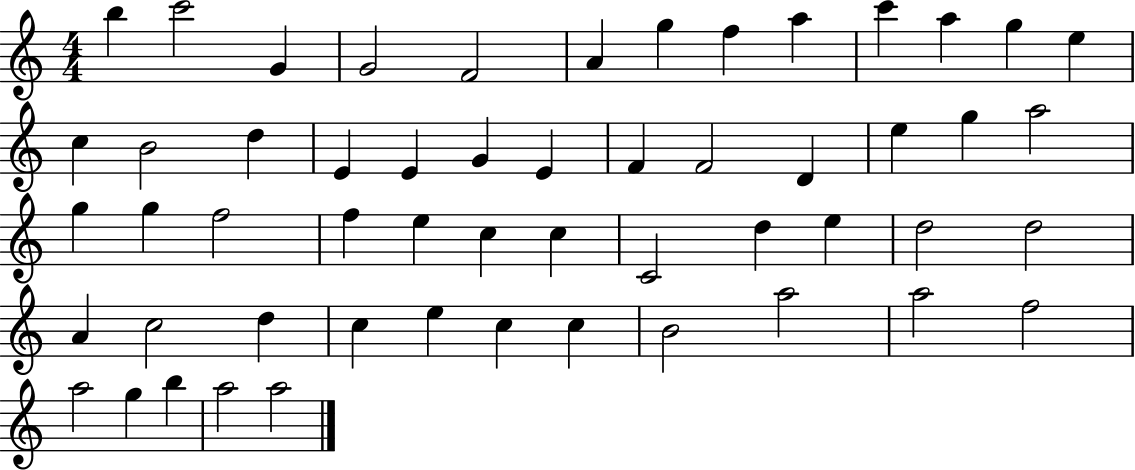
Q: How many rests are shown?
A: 0